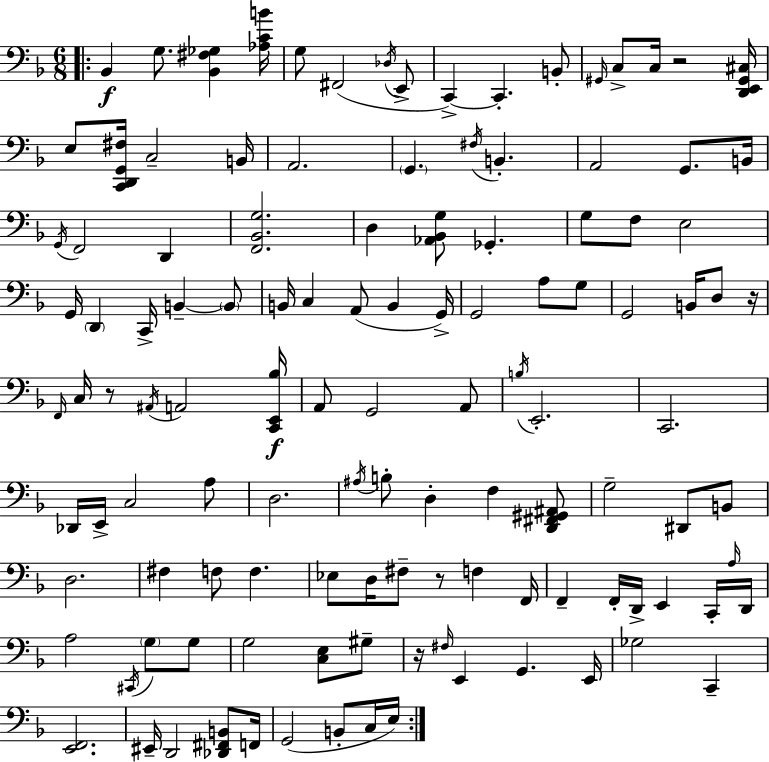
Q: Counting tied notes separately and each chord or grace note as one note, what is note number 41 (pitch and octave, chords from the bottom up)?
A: B2